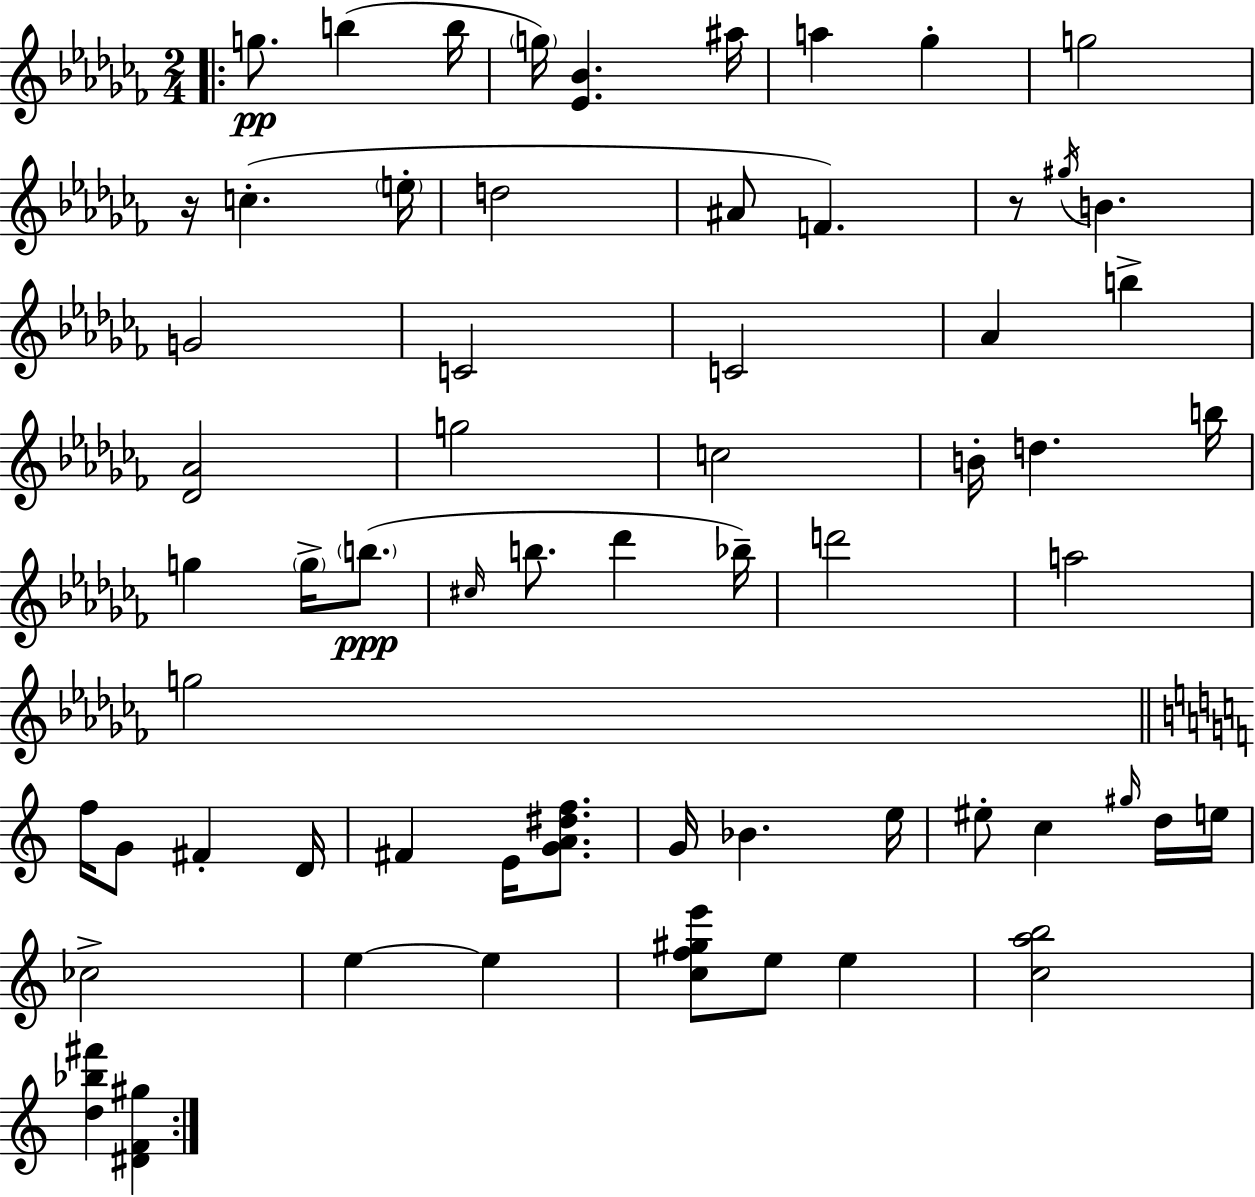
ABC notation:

X:1
T:
M:2/4
L:1/8
K:Abm
|: !pp!=g3/2 (=b2 =b/2 | =g/2) [EB]3 ^a/2 | =a2 .g2 | =g4 |
z/2 (.=c3 .=e/2 | =d4 | ^A =F3) | z {/^g/2} =B3 |
=G4 | =C4 | =C4 | A2 !accent!=b2 |
[DA]4 | =g4 | =c4 | .=B/2 =d3 =b/2 |
=g2 !accent!=g/2 (!ppp!=b3/2 | {^c/2} =b3/2 d'2 !tenuto!_b/2) | =d'4 | =a4 |
=g4 ||
K:C
f/2 G .^F2 D/2 | ^F2 E/2 [GA^d=f]3/2 | G/2 _B3 e/2 | .^e c2 {^g/2} d/2 =e/2 |
!accent!_c4 | e2- e2 | [cf^ge'] e e2 | [cab]4 |
[d_b^f']2 [^D=F^g]2 :|